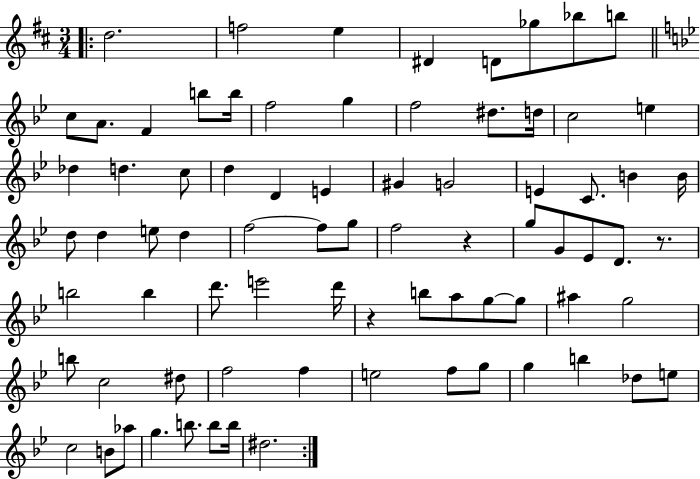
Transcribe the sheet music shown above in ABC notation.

X:1
T:
M:3/4
L:1/8
K:D
|: d6 | =f4 e2 | ^D2 =D _g _b =b ||
K:Gm
c A3/2 F2 =b =b/2 | f4 g2 | f4 ^d3/2 =d/2 | c4 =e2 |
_d2 =d3 c | d2 D2 =E2 | ^G2 =G4 | =E2 C3/2 =B2 =B/2 |
d d2 =e d2 | f4- f g | f4 z2 | g G E D3/2 z3/2 |
=b4 =b2 | d'3/2 =e'4 d'/2 | z2 =b a g- g | ^a2 g4 |
=b c4 ^d | f4 f2 | =e4 f g | g2 =b2 _d =e |
c4 =B _a | g3 =b3/2 =b =b/2 | ^d6 :|